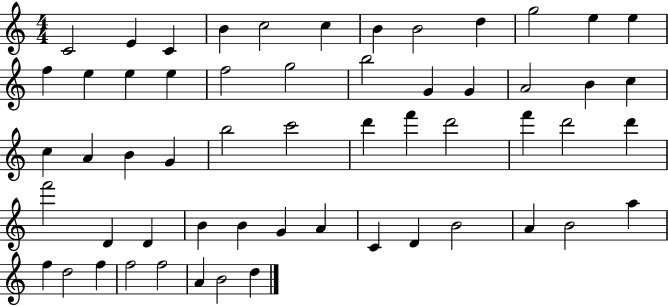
C4/h E4/q C4/q B4/q C5/h C5/q B4/q B4/h D5/q G5/h E5/q E5/q F5/q E5/q E5/q E5/q F5/h G5/h B5/h G4/q G4/q A4/h B4/q C5/q C5/q A4/q B4/q G4/q B5/h C6/h D6/q F6/q D6/h F6/q D6/h D6/q F6/h D4/q D4/q B4/q B4/q G4/q A4/q C4/q D4/q B4/h A4/q B4/h A5/q F5/q D5/h F5/q F5/h F5/h A4/q B4/h D5/q